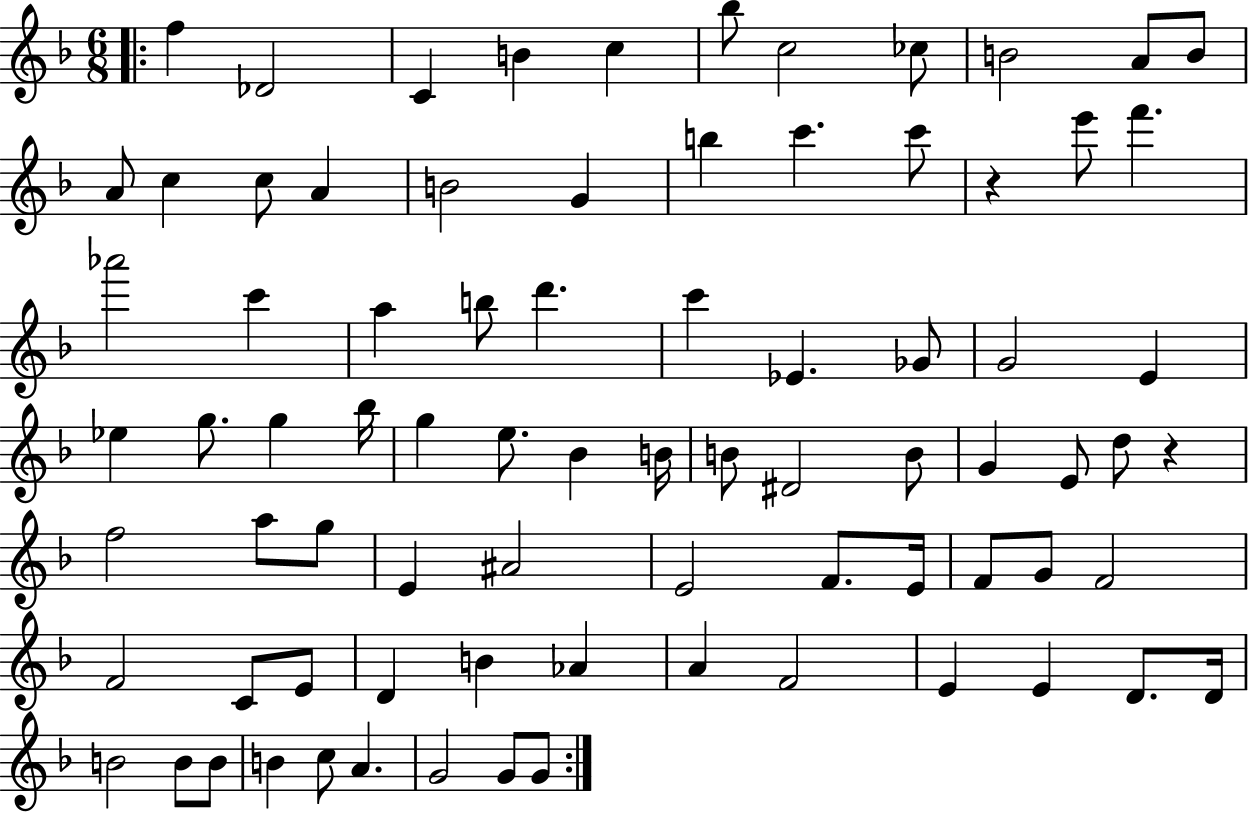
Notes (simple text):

F5/q Db4/h C4/q B4/q C5/q Bb5/e C5/h Cb5/e B4/h A4/e B4/e A4/e C5/q C5/e A4/q B4/h G4/q B5/q C6/q. C6/e R/q E6/e F6/q. Ab6/h C6/q A5/q B5/e D6/q. C6/q Eb4/q. Gb4/e G4/h E4/q Eb5/q G5/e. G5/q Bb5/s G5/q E5/e. Bb4/q B4/s B4/e D#4/h B4/e G4/q E4/e D5/e R/q F5/h A5/e G5/e E4/q A#4/h E4/h F4/e. E4/s F4/e G4/e F4/h F4/h C4/e E4/e D4/q B4/q Ab4/q A4/q F4/h E4/q E4/q D4/e. D4/s B4/h B4/e B4/e B4/q C5/e A4/q. G4/h G4/e G4/e